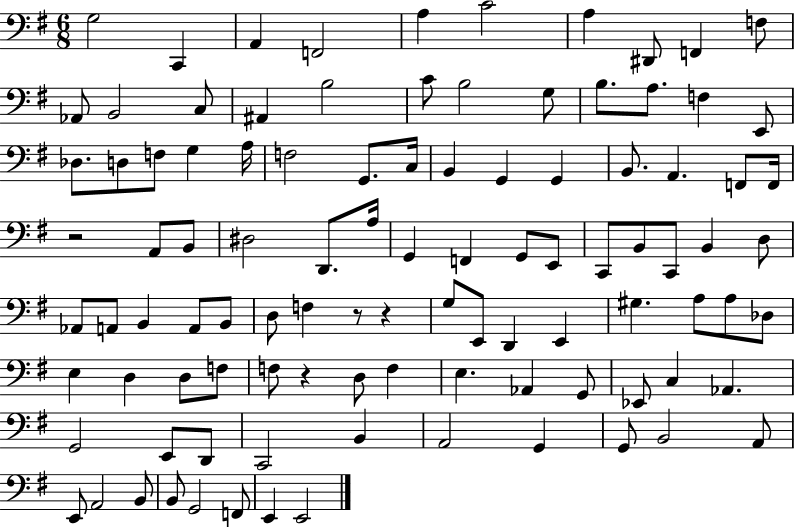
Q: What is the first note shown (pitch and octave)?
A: G3